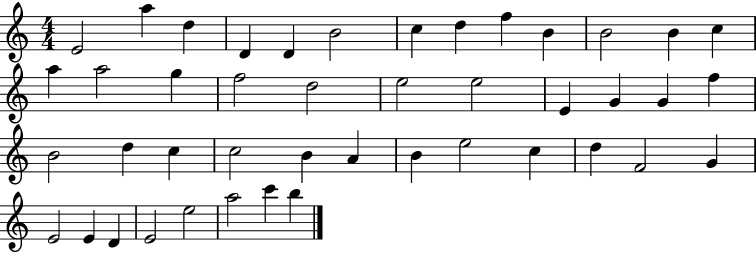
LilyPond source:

{
  \clef treble
  \numericTimeSignature
  \time 4/4
  \key c \major
  e'2 a''4 d''4 | d'4 d'4 b'2 | c''4 d''4 f''4 b'4 | b'2 b'4 c''4 | \break a''4 a''2 g''4 | f''2 d''2 | e''2 e''2 | e'4 g'4 g'4 f''4 | \break b'2 d''4 c''4 | c''2 b'4 a'4 | b'4 e''2 c''4 | d''4 f'2 g'4 | \break e'2 e'4 d'4 | e'2 e''2 | a''2 c'''4 b''4 | \bar "|."
}